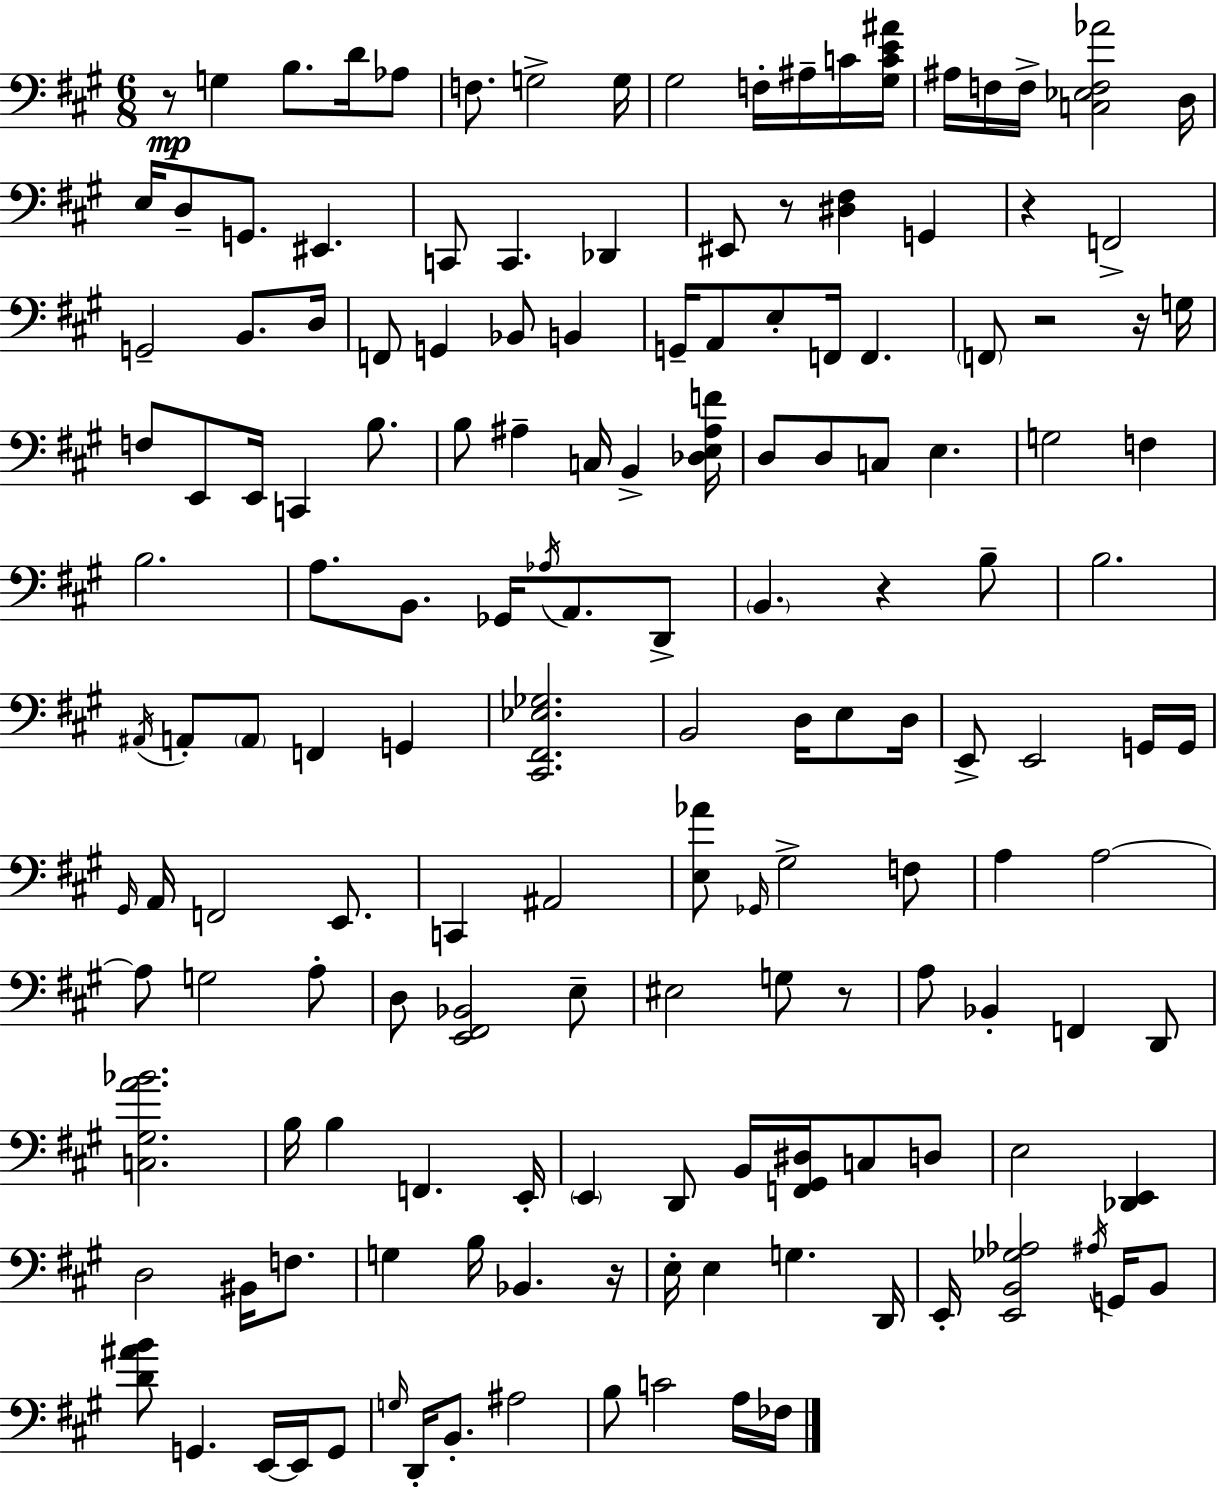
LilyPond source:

{
  \clef bass
  \numericTimeSignature
  \time 6/8
  \key a \major
  r8\mp g4 b8. d'16 aes8 | f8. g2-> g16 | gis2 f16-. ais16-- c'16 <gis c' e' ais'>16 | ais16 f16 f16-> <c ees f aes'>2 d16 | \break e16 d8-- g,8. eis,4. | c,8 c,4. des,4 | eis,8 r8 <dis fis>4 g,4 | r4 f,2-> | \break g,2-- b,8. d16 | f,8 g,4 bes,8 b,4 | g,16-- a,8 e8-. f,16 f,4. | \parenthesize f,8 r2 r16 g16 | \break f8 e,8 e,16 c,4 b8. | b8 ais4-- c16 b,4-> <des e ais f'>16 | d8 d8 c8 e4. | g2 f4 | \break b2. | a8. b,8. ges,16 \acciaccatura { aes16 } a,8. d,8-> | \parenthesize b,4. r4 b8-- | b2. | \break \acciaccatura { ais,16 } a,8-. \parenthesize a,8 f,4 g,4 | <cis, fis, ees ges>2. | b,2 d16 e8 d16 | e,8-> e,2 g,16 g,16 | \break \grace { gis,16 } a,16 f,2 e,8. | c,4 ais,2 | <e aes'>8 \grace { ges,16 } gis2-> f8 | a4 a2~ | \break a8 g2 a8-. | d8 <e, fis, bes,>2 e8-- | eis2 g8 r8 | a8 bes,4-. f,4 d,8 | \break <c gis a' bes'>2. | b16 b4 f,4. e,16-. | \parenthesize e,4 d,8 b,16 <f, gis, dis>16 c8 d8 | e2 <des, e,>4 | \break d2 bis,16 f8. | g4 b16 bes,4. r16 | e16-. e4 g4. d,16 | e,16-. <e, b, ges aes>2 \acciaccatura { ais16 } g,16 b,8 | \break <d' ais' b'>8 g,4. e,16~ e,16 g,8 | \grace { g16 } d,16-. b,8.-. ais2 | b8 c'2 a16 fes16 | \bar "|."
}